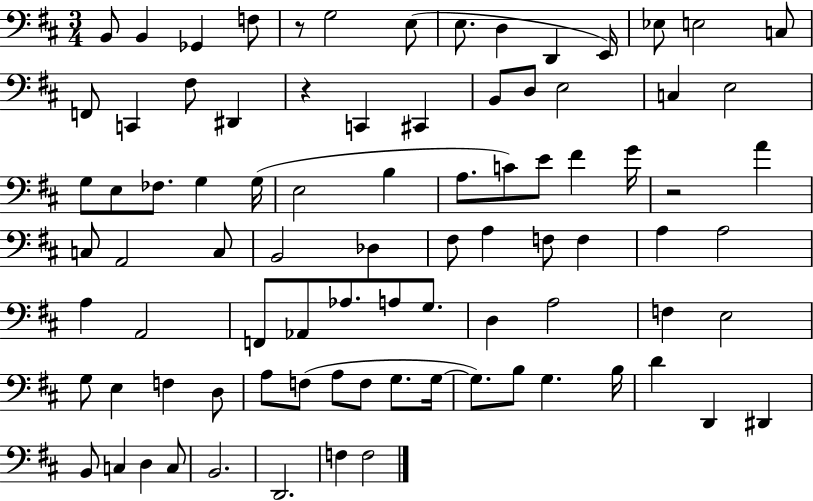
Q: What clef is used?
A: bass